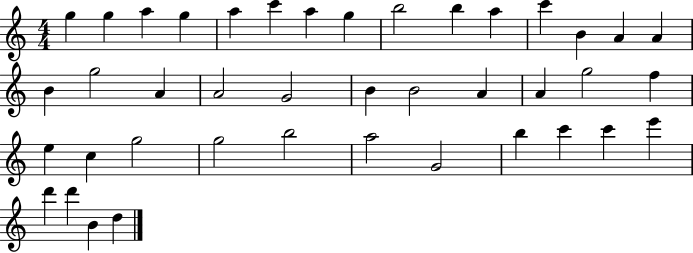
X:1
T:
M:4/4
L:1/8
K:C
g2 g2 a2 g2 | a2 c'2 a2 g2 | b4 b2 a2 | c'2 B2 A2 A2 |
B2 g4 A2 | A4 G4 | B2 B4 A2 | A2 g4 f2 |
e2 c2 g4 | g4 b4 | a4 G4 | b2 c'2 c'2 e'2 |
d'2 d'2 B2 d2 |]